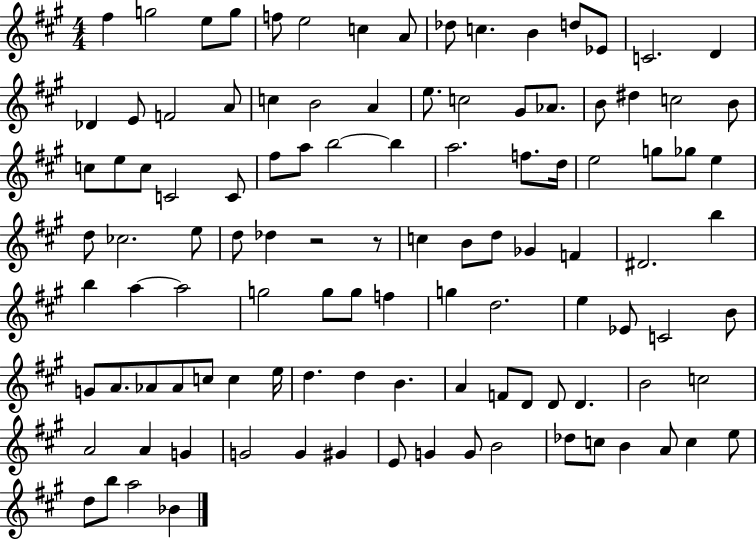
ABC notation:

X:1
T:
M:4/4
L:1/8
K:A
f2 =g4 e =g | =f e4 =c2 A | _d =c3 B2 =d _E | =C6 D2 |
_D2 E =F4 A | =c2 B4 A2 | e3/2 =c4 G _A3/2 | B ^d2 =c4 B |
=c e =c =C4 =C | f a b4- b2 | a6 =f3/2 d/2 | e4 =g _g e2 |
d _c6 e | d _d2 z4 z | =c2 B d _G2 =F2 | ^D6 b2 |
b2 a2- a4 | =g4 =g =g =f2 | =g2 d6 | e2 _E =C4 B |
=G A3/2 _A _A =c =c2 e/2 | d3 d2 B3 | A2 =F D D D3 | B4 =c4 |
A4 A2 =G2 | =G4 =G2 ^G2 | E =G2 =G B4 | _d =c B2 A =c2 e |
d b a4 _B2 |]